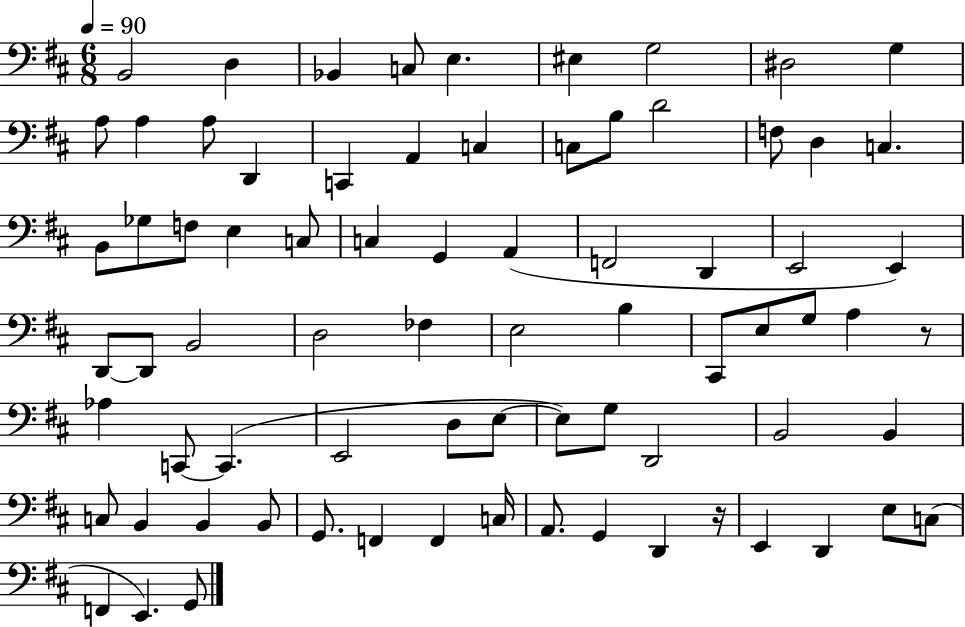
{
  \clef bass
  \numericTimeSignature
  \time 6/8
  \key d \major
  \tempo 4 = 90
  b,2 d4 | bes,4 c8 e4. | eis4 g2 | dis2 g4 | \break a8 a4 a8 d,4 | c,4 a,4 c4 | c8 b8 d'2 | f8 d4 c4. | \break b,8 ges8 f8 e4 c8 | c4 g,4 a,4( | f,2 d,4 | e,2 e,4) | \break d,8~ d,8 b,2 | d2 fes4 | e2 b4 | cis,8 e8 g8 a4 r8 | \break aes4 c,8~ c,4.( | e,2 d8 e8~ | e8) g8 d,2 | b,2 b,4 | \break c8 b,4 b,4 b,8 | g,8. f,4 f,4 c16 | a,8. g,4 d,4 r16 | e,4 d,4 e8 c8( | \break f,4 e,4.) g,8 | \bar "|."
}